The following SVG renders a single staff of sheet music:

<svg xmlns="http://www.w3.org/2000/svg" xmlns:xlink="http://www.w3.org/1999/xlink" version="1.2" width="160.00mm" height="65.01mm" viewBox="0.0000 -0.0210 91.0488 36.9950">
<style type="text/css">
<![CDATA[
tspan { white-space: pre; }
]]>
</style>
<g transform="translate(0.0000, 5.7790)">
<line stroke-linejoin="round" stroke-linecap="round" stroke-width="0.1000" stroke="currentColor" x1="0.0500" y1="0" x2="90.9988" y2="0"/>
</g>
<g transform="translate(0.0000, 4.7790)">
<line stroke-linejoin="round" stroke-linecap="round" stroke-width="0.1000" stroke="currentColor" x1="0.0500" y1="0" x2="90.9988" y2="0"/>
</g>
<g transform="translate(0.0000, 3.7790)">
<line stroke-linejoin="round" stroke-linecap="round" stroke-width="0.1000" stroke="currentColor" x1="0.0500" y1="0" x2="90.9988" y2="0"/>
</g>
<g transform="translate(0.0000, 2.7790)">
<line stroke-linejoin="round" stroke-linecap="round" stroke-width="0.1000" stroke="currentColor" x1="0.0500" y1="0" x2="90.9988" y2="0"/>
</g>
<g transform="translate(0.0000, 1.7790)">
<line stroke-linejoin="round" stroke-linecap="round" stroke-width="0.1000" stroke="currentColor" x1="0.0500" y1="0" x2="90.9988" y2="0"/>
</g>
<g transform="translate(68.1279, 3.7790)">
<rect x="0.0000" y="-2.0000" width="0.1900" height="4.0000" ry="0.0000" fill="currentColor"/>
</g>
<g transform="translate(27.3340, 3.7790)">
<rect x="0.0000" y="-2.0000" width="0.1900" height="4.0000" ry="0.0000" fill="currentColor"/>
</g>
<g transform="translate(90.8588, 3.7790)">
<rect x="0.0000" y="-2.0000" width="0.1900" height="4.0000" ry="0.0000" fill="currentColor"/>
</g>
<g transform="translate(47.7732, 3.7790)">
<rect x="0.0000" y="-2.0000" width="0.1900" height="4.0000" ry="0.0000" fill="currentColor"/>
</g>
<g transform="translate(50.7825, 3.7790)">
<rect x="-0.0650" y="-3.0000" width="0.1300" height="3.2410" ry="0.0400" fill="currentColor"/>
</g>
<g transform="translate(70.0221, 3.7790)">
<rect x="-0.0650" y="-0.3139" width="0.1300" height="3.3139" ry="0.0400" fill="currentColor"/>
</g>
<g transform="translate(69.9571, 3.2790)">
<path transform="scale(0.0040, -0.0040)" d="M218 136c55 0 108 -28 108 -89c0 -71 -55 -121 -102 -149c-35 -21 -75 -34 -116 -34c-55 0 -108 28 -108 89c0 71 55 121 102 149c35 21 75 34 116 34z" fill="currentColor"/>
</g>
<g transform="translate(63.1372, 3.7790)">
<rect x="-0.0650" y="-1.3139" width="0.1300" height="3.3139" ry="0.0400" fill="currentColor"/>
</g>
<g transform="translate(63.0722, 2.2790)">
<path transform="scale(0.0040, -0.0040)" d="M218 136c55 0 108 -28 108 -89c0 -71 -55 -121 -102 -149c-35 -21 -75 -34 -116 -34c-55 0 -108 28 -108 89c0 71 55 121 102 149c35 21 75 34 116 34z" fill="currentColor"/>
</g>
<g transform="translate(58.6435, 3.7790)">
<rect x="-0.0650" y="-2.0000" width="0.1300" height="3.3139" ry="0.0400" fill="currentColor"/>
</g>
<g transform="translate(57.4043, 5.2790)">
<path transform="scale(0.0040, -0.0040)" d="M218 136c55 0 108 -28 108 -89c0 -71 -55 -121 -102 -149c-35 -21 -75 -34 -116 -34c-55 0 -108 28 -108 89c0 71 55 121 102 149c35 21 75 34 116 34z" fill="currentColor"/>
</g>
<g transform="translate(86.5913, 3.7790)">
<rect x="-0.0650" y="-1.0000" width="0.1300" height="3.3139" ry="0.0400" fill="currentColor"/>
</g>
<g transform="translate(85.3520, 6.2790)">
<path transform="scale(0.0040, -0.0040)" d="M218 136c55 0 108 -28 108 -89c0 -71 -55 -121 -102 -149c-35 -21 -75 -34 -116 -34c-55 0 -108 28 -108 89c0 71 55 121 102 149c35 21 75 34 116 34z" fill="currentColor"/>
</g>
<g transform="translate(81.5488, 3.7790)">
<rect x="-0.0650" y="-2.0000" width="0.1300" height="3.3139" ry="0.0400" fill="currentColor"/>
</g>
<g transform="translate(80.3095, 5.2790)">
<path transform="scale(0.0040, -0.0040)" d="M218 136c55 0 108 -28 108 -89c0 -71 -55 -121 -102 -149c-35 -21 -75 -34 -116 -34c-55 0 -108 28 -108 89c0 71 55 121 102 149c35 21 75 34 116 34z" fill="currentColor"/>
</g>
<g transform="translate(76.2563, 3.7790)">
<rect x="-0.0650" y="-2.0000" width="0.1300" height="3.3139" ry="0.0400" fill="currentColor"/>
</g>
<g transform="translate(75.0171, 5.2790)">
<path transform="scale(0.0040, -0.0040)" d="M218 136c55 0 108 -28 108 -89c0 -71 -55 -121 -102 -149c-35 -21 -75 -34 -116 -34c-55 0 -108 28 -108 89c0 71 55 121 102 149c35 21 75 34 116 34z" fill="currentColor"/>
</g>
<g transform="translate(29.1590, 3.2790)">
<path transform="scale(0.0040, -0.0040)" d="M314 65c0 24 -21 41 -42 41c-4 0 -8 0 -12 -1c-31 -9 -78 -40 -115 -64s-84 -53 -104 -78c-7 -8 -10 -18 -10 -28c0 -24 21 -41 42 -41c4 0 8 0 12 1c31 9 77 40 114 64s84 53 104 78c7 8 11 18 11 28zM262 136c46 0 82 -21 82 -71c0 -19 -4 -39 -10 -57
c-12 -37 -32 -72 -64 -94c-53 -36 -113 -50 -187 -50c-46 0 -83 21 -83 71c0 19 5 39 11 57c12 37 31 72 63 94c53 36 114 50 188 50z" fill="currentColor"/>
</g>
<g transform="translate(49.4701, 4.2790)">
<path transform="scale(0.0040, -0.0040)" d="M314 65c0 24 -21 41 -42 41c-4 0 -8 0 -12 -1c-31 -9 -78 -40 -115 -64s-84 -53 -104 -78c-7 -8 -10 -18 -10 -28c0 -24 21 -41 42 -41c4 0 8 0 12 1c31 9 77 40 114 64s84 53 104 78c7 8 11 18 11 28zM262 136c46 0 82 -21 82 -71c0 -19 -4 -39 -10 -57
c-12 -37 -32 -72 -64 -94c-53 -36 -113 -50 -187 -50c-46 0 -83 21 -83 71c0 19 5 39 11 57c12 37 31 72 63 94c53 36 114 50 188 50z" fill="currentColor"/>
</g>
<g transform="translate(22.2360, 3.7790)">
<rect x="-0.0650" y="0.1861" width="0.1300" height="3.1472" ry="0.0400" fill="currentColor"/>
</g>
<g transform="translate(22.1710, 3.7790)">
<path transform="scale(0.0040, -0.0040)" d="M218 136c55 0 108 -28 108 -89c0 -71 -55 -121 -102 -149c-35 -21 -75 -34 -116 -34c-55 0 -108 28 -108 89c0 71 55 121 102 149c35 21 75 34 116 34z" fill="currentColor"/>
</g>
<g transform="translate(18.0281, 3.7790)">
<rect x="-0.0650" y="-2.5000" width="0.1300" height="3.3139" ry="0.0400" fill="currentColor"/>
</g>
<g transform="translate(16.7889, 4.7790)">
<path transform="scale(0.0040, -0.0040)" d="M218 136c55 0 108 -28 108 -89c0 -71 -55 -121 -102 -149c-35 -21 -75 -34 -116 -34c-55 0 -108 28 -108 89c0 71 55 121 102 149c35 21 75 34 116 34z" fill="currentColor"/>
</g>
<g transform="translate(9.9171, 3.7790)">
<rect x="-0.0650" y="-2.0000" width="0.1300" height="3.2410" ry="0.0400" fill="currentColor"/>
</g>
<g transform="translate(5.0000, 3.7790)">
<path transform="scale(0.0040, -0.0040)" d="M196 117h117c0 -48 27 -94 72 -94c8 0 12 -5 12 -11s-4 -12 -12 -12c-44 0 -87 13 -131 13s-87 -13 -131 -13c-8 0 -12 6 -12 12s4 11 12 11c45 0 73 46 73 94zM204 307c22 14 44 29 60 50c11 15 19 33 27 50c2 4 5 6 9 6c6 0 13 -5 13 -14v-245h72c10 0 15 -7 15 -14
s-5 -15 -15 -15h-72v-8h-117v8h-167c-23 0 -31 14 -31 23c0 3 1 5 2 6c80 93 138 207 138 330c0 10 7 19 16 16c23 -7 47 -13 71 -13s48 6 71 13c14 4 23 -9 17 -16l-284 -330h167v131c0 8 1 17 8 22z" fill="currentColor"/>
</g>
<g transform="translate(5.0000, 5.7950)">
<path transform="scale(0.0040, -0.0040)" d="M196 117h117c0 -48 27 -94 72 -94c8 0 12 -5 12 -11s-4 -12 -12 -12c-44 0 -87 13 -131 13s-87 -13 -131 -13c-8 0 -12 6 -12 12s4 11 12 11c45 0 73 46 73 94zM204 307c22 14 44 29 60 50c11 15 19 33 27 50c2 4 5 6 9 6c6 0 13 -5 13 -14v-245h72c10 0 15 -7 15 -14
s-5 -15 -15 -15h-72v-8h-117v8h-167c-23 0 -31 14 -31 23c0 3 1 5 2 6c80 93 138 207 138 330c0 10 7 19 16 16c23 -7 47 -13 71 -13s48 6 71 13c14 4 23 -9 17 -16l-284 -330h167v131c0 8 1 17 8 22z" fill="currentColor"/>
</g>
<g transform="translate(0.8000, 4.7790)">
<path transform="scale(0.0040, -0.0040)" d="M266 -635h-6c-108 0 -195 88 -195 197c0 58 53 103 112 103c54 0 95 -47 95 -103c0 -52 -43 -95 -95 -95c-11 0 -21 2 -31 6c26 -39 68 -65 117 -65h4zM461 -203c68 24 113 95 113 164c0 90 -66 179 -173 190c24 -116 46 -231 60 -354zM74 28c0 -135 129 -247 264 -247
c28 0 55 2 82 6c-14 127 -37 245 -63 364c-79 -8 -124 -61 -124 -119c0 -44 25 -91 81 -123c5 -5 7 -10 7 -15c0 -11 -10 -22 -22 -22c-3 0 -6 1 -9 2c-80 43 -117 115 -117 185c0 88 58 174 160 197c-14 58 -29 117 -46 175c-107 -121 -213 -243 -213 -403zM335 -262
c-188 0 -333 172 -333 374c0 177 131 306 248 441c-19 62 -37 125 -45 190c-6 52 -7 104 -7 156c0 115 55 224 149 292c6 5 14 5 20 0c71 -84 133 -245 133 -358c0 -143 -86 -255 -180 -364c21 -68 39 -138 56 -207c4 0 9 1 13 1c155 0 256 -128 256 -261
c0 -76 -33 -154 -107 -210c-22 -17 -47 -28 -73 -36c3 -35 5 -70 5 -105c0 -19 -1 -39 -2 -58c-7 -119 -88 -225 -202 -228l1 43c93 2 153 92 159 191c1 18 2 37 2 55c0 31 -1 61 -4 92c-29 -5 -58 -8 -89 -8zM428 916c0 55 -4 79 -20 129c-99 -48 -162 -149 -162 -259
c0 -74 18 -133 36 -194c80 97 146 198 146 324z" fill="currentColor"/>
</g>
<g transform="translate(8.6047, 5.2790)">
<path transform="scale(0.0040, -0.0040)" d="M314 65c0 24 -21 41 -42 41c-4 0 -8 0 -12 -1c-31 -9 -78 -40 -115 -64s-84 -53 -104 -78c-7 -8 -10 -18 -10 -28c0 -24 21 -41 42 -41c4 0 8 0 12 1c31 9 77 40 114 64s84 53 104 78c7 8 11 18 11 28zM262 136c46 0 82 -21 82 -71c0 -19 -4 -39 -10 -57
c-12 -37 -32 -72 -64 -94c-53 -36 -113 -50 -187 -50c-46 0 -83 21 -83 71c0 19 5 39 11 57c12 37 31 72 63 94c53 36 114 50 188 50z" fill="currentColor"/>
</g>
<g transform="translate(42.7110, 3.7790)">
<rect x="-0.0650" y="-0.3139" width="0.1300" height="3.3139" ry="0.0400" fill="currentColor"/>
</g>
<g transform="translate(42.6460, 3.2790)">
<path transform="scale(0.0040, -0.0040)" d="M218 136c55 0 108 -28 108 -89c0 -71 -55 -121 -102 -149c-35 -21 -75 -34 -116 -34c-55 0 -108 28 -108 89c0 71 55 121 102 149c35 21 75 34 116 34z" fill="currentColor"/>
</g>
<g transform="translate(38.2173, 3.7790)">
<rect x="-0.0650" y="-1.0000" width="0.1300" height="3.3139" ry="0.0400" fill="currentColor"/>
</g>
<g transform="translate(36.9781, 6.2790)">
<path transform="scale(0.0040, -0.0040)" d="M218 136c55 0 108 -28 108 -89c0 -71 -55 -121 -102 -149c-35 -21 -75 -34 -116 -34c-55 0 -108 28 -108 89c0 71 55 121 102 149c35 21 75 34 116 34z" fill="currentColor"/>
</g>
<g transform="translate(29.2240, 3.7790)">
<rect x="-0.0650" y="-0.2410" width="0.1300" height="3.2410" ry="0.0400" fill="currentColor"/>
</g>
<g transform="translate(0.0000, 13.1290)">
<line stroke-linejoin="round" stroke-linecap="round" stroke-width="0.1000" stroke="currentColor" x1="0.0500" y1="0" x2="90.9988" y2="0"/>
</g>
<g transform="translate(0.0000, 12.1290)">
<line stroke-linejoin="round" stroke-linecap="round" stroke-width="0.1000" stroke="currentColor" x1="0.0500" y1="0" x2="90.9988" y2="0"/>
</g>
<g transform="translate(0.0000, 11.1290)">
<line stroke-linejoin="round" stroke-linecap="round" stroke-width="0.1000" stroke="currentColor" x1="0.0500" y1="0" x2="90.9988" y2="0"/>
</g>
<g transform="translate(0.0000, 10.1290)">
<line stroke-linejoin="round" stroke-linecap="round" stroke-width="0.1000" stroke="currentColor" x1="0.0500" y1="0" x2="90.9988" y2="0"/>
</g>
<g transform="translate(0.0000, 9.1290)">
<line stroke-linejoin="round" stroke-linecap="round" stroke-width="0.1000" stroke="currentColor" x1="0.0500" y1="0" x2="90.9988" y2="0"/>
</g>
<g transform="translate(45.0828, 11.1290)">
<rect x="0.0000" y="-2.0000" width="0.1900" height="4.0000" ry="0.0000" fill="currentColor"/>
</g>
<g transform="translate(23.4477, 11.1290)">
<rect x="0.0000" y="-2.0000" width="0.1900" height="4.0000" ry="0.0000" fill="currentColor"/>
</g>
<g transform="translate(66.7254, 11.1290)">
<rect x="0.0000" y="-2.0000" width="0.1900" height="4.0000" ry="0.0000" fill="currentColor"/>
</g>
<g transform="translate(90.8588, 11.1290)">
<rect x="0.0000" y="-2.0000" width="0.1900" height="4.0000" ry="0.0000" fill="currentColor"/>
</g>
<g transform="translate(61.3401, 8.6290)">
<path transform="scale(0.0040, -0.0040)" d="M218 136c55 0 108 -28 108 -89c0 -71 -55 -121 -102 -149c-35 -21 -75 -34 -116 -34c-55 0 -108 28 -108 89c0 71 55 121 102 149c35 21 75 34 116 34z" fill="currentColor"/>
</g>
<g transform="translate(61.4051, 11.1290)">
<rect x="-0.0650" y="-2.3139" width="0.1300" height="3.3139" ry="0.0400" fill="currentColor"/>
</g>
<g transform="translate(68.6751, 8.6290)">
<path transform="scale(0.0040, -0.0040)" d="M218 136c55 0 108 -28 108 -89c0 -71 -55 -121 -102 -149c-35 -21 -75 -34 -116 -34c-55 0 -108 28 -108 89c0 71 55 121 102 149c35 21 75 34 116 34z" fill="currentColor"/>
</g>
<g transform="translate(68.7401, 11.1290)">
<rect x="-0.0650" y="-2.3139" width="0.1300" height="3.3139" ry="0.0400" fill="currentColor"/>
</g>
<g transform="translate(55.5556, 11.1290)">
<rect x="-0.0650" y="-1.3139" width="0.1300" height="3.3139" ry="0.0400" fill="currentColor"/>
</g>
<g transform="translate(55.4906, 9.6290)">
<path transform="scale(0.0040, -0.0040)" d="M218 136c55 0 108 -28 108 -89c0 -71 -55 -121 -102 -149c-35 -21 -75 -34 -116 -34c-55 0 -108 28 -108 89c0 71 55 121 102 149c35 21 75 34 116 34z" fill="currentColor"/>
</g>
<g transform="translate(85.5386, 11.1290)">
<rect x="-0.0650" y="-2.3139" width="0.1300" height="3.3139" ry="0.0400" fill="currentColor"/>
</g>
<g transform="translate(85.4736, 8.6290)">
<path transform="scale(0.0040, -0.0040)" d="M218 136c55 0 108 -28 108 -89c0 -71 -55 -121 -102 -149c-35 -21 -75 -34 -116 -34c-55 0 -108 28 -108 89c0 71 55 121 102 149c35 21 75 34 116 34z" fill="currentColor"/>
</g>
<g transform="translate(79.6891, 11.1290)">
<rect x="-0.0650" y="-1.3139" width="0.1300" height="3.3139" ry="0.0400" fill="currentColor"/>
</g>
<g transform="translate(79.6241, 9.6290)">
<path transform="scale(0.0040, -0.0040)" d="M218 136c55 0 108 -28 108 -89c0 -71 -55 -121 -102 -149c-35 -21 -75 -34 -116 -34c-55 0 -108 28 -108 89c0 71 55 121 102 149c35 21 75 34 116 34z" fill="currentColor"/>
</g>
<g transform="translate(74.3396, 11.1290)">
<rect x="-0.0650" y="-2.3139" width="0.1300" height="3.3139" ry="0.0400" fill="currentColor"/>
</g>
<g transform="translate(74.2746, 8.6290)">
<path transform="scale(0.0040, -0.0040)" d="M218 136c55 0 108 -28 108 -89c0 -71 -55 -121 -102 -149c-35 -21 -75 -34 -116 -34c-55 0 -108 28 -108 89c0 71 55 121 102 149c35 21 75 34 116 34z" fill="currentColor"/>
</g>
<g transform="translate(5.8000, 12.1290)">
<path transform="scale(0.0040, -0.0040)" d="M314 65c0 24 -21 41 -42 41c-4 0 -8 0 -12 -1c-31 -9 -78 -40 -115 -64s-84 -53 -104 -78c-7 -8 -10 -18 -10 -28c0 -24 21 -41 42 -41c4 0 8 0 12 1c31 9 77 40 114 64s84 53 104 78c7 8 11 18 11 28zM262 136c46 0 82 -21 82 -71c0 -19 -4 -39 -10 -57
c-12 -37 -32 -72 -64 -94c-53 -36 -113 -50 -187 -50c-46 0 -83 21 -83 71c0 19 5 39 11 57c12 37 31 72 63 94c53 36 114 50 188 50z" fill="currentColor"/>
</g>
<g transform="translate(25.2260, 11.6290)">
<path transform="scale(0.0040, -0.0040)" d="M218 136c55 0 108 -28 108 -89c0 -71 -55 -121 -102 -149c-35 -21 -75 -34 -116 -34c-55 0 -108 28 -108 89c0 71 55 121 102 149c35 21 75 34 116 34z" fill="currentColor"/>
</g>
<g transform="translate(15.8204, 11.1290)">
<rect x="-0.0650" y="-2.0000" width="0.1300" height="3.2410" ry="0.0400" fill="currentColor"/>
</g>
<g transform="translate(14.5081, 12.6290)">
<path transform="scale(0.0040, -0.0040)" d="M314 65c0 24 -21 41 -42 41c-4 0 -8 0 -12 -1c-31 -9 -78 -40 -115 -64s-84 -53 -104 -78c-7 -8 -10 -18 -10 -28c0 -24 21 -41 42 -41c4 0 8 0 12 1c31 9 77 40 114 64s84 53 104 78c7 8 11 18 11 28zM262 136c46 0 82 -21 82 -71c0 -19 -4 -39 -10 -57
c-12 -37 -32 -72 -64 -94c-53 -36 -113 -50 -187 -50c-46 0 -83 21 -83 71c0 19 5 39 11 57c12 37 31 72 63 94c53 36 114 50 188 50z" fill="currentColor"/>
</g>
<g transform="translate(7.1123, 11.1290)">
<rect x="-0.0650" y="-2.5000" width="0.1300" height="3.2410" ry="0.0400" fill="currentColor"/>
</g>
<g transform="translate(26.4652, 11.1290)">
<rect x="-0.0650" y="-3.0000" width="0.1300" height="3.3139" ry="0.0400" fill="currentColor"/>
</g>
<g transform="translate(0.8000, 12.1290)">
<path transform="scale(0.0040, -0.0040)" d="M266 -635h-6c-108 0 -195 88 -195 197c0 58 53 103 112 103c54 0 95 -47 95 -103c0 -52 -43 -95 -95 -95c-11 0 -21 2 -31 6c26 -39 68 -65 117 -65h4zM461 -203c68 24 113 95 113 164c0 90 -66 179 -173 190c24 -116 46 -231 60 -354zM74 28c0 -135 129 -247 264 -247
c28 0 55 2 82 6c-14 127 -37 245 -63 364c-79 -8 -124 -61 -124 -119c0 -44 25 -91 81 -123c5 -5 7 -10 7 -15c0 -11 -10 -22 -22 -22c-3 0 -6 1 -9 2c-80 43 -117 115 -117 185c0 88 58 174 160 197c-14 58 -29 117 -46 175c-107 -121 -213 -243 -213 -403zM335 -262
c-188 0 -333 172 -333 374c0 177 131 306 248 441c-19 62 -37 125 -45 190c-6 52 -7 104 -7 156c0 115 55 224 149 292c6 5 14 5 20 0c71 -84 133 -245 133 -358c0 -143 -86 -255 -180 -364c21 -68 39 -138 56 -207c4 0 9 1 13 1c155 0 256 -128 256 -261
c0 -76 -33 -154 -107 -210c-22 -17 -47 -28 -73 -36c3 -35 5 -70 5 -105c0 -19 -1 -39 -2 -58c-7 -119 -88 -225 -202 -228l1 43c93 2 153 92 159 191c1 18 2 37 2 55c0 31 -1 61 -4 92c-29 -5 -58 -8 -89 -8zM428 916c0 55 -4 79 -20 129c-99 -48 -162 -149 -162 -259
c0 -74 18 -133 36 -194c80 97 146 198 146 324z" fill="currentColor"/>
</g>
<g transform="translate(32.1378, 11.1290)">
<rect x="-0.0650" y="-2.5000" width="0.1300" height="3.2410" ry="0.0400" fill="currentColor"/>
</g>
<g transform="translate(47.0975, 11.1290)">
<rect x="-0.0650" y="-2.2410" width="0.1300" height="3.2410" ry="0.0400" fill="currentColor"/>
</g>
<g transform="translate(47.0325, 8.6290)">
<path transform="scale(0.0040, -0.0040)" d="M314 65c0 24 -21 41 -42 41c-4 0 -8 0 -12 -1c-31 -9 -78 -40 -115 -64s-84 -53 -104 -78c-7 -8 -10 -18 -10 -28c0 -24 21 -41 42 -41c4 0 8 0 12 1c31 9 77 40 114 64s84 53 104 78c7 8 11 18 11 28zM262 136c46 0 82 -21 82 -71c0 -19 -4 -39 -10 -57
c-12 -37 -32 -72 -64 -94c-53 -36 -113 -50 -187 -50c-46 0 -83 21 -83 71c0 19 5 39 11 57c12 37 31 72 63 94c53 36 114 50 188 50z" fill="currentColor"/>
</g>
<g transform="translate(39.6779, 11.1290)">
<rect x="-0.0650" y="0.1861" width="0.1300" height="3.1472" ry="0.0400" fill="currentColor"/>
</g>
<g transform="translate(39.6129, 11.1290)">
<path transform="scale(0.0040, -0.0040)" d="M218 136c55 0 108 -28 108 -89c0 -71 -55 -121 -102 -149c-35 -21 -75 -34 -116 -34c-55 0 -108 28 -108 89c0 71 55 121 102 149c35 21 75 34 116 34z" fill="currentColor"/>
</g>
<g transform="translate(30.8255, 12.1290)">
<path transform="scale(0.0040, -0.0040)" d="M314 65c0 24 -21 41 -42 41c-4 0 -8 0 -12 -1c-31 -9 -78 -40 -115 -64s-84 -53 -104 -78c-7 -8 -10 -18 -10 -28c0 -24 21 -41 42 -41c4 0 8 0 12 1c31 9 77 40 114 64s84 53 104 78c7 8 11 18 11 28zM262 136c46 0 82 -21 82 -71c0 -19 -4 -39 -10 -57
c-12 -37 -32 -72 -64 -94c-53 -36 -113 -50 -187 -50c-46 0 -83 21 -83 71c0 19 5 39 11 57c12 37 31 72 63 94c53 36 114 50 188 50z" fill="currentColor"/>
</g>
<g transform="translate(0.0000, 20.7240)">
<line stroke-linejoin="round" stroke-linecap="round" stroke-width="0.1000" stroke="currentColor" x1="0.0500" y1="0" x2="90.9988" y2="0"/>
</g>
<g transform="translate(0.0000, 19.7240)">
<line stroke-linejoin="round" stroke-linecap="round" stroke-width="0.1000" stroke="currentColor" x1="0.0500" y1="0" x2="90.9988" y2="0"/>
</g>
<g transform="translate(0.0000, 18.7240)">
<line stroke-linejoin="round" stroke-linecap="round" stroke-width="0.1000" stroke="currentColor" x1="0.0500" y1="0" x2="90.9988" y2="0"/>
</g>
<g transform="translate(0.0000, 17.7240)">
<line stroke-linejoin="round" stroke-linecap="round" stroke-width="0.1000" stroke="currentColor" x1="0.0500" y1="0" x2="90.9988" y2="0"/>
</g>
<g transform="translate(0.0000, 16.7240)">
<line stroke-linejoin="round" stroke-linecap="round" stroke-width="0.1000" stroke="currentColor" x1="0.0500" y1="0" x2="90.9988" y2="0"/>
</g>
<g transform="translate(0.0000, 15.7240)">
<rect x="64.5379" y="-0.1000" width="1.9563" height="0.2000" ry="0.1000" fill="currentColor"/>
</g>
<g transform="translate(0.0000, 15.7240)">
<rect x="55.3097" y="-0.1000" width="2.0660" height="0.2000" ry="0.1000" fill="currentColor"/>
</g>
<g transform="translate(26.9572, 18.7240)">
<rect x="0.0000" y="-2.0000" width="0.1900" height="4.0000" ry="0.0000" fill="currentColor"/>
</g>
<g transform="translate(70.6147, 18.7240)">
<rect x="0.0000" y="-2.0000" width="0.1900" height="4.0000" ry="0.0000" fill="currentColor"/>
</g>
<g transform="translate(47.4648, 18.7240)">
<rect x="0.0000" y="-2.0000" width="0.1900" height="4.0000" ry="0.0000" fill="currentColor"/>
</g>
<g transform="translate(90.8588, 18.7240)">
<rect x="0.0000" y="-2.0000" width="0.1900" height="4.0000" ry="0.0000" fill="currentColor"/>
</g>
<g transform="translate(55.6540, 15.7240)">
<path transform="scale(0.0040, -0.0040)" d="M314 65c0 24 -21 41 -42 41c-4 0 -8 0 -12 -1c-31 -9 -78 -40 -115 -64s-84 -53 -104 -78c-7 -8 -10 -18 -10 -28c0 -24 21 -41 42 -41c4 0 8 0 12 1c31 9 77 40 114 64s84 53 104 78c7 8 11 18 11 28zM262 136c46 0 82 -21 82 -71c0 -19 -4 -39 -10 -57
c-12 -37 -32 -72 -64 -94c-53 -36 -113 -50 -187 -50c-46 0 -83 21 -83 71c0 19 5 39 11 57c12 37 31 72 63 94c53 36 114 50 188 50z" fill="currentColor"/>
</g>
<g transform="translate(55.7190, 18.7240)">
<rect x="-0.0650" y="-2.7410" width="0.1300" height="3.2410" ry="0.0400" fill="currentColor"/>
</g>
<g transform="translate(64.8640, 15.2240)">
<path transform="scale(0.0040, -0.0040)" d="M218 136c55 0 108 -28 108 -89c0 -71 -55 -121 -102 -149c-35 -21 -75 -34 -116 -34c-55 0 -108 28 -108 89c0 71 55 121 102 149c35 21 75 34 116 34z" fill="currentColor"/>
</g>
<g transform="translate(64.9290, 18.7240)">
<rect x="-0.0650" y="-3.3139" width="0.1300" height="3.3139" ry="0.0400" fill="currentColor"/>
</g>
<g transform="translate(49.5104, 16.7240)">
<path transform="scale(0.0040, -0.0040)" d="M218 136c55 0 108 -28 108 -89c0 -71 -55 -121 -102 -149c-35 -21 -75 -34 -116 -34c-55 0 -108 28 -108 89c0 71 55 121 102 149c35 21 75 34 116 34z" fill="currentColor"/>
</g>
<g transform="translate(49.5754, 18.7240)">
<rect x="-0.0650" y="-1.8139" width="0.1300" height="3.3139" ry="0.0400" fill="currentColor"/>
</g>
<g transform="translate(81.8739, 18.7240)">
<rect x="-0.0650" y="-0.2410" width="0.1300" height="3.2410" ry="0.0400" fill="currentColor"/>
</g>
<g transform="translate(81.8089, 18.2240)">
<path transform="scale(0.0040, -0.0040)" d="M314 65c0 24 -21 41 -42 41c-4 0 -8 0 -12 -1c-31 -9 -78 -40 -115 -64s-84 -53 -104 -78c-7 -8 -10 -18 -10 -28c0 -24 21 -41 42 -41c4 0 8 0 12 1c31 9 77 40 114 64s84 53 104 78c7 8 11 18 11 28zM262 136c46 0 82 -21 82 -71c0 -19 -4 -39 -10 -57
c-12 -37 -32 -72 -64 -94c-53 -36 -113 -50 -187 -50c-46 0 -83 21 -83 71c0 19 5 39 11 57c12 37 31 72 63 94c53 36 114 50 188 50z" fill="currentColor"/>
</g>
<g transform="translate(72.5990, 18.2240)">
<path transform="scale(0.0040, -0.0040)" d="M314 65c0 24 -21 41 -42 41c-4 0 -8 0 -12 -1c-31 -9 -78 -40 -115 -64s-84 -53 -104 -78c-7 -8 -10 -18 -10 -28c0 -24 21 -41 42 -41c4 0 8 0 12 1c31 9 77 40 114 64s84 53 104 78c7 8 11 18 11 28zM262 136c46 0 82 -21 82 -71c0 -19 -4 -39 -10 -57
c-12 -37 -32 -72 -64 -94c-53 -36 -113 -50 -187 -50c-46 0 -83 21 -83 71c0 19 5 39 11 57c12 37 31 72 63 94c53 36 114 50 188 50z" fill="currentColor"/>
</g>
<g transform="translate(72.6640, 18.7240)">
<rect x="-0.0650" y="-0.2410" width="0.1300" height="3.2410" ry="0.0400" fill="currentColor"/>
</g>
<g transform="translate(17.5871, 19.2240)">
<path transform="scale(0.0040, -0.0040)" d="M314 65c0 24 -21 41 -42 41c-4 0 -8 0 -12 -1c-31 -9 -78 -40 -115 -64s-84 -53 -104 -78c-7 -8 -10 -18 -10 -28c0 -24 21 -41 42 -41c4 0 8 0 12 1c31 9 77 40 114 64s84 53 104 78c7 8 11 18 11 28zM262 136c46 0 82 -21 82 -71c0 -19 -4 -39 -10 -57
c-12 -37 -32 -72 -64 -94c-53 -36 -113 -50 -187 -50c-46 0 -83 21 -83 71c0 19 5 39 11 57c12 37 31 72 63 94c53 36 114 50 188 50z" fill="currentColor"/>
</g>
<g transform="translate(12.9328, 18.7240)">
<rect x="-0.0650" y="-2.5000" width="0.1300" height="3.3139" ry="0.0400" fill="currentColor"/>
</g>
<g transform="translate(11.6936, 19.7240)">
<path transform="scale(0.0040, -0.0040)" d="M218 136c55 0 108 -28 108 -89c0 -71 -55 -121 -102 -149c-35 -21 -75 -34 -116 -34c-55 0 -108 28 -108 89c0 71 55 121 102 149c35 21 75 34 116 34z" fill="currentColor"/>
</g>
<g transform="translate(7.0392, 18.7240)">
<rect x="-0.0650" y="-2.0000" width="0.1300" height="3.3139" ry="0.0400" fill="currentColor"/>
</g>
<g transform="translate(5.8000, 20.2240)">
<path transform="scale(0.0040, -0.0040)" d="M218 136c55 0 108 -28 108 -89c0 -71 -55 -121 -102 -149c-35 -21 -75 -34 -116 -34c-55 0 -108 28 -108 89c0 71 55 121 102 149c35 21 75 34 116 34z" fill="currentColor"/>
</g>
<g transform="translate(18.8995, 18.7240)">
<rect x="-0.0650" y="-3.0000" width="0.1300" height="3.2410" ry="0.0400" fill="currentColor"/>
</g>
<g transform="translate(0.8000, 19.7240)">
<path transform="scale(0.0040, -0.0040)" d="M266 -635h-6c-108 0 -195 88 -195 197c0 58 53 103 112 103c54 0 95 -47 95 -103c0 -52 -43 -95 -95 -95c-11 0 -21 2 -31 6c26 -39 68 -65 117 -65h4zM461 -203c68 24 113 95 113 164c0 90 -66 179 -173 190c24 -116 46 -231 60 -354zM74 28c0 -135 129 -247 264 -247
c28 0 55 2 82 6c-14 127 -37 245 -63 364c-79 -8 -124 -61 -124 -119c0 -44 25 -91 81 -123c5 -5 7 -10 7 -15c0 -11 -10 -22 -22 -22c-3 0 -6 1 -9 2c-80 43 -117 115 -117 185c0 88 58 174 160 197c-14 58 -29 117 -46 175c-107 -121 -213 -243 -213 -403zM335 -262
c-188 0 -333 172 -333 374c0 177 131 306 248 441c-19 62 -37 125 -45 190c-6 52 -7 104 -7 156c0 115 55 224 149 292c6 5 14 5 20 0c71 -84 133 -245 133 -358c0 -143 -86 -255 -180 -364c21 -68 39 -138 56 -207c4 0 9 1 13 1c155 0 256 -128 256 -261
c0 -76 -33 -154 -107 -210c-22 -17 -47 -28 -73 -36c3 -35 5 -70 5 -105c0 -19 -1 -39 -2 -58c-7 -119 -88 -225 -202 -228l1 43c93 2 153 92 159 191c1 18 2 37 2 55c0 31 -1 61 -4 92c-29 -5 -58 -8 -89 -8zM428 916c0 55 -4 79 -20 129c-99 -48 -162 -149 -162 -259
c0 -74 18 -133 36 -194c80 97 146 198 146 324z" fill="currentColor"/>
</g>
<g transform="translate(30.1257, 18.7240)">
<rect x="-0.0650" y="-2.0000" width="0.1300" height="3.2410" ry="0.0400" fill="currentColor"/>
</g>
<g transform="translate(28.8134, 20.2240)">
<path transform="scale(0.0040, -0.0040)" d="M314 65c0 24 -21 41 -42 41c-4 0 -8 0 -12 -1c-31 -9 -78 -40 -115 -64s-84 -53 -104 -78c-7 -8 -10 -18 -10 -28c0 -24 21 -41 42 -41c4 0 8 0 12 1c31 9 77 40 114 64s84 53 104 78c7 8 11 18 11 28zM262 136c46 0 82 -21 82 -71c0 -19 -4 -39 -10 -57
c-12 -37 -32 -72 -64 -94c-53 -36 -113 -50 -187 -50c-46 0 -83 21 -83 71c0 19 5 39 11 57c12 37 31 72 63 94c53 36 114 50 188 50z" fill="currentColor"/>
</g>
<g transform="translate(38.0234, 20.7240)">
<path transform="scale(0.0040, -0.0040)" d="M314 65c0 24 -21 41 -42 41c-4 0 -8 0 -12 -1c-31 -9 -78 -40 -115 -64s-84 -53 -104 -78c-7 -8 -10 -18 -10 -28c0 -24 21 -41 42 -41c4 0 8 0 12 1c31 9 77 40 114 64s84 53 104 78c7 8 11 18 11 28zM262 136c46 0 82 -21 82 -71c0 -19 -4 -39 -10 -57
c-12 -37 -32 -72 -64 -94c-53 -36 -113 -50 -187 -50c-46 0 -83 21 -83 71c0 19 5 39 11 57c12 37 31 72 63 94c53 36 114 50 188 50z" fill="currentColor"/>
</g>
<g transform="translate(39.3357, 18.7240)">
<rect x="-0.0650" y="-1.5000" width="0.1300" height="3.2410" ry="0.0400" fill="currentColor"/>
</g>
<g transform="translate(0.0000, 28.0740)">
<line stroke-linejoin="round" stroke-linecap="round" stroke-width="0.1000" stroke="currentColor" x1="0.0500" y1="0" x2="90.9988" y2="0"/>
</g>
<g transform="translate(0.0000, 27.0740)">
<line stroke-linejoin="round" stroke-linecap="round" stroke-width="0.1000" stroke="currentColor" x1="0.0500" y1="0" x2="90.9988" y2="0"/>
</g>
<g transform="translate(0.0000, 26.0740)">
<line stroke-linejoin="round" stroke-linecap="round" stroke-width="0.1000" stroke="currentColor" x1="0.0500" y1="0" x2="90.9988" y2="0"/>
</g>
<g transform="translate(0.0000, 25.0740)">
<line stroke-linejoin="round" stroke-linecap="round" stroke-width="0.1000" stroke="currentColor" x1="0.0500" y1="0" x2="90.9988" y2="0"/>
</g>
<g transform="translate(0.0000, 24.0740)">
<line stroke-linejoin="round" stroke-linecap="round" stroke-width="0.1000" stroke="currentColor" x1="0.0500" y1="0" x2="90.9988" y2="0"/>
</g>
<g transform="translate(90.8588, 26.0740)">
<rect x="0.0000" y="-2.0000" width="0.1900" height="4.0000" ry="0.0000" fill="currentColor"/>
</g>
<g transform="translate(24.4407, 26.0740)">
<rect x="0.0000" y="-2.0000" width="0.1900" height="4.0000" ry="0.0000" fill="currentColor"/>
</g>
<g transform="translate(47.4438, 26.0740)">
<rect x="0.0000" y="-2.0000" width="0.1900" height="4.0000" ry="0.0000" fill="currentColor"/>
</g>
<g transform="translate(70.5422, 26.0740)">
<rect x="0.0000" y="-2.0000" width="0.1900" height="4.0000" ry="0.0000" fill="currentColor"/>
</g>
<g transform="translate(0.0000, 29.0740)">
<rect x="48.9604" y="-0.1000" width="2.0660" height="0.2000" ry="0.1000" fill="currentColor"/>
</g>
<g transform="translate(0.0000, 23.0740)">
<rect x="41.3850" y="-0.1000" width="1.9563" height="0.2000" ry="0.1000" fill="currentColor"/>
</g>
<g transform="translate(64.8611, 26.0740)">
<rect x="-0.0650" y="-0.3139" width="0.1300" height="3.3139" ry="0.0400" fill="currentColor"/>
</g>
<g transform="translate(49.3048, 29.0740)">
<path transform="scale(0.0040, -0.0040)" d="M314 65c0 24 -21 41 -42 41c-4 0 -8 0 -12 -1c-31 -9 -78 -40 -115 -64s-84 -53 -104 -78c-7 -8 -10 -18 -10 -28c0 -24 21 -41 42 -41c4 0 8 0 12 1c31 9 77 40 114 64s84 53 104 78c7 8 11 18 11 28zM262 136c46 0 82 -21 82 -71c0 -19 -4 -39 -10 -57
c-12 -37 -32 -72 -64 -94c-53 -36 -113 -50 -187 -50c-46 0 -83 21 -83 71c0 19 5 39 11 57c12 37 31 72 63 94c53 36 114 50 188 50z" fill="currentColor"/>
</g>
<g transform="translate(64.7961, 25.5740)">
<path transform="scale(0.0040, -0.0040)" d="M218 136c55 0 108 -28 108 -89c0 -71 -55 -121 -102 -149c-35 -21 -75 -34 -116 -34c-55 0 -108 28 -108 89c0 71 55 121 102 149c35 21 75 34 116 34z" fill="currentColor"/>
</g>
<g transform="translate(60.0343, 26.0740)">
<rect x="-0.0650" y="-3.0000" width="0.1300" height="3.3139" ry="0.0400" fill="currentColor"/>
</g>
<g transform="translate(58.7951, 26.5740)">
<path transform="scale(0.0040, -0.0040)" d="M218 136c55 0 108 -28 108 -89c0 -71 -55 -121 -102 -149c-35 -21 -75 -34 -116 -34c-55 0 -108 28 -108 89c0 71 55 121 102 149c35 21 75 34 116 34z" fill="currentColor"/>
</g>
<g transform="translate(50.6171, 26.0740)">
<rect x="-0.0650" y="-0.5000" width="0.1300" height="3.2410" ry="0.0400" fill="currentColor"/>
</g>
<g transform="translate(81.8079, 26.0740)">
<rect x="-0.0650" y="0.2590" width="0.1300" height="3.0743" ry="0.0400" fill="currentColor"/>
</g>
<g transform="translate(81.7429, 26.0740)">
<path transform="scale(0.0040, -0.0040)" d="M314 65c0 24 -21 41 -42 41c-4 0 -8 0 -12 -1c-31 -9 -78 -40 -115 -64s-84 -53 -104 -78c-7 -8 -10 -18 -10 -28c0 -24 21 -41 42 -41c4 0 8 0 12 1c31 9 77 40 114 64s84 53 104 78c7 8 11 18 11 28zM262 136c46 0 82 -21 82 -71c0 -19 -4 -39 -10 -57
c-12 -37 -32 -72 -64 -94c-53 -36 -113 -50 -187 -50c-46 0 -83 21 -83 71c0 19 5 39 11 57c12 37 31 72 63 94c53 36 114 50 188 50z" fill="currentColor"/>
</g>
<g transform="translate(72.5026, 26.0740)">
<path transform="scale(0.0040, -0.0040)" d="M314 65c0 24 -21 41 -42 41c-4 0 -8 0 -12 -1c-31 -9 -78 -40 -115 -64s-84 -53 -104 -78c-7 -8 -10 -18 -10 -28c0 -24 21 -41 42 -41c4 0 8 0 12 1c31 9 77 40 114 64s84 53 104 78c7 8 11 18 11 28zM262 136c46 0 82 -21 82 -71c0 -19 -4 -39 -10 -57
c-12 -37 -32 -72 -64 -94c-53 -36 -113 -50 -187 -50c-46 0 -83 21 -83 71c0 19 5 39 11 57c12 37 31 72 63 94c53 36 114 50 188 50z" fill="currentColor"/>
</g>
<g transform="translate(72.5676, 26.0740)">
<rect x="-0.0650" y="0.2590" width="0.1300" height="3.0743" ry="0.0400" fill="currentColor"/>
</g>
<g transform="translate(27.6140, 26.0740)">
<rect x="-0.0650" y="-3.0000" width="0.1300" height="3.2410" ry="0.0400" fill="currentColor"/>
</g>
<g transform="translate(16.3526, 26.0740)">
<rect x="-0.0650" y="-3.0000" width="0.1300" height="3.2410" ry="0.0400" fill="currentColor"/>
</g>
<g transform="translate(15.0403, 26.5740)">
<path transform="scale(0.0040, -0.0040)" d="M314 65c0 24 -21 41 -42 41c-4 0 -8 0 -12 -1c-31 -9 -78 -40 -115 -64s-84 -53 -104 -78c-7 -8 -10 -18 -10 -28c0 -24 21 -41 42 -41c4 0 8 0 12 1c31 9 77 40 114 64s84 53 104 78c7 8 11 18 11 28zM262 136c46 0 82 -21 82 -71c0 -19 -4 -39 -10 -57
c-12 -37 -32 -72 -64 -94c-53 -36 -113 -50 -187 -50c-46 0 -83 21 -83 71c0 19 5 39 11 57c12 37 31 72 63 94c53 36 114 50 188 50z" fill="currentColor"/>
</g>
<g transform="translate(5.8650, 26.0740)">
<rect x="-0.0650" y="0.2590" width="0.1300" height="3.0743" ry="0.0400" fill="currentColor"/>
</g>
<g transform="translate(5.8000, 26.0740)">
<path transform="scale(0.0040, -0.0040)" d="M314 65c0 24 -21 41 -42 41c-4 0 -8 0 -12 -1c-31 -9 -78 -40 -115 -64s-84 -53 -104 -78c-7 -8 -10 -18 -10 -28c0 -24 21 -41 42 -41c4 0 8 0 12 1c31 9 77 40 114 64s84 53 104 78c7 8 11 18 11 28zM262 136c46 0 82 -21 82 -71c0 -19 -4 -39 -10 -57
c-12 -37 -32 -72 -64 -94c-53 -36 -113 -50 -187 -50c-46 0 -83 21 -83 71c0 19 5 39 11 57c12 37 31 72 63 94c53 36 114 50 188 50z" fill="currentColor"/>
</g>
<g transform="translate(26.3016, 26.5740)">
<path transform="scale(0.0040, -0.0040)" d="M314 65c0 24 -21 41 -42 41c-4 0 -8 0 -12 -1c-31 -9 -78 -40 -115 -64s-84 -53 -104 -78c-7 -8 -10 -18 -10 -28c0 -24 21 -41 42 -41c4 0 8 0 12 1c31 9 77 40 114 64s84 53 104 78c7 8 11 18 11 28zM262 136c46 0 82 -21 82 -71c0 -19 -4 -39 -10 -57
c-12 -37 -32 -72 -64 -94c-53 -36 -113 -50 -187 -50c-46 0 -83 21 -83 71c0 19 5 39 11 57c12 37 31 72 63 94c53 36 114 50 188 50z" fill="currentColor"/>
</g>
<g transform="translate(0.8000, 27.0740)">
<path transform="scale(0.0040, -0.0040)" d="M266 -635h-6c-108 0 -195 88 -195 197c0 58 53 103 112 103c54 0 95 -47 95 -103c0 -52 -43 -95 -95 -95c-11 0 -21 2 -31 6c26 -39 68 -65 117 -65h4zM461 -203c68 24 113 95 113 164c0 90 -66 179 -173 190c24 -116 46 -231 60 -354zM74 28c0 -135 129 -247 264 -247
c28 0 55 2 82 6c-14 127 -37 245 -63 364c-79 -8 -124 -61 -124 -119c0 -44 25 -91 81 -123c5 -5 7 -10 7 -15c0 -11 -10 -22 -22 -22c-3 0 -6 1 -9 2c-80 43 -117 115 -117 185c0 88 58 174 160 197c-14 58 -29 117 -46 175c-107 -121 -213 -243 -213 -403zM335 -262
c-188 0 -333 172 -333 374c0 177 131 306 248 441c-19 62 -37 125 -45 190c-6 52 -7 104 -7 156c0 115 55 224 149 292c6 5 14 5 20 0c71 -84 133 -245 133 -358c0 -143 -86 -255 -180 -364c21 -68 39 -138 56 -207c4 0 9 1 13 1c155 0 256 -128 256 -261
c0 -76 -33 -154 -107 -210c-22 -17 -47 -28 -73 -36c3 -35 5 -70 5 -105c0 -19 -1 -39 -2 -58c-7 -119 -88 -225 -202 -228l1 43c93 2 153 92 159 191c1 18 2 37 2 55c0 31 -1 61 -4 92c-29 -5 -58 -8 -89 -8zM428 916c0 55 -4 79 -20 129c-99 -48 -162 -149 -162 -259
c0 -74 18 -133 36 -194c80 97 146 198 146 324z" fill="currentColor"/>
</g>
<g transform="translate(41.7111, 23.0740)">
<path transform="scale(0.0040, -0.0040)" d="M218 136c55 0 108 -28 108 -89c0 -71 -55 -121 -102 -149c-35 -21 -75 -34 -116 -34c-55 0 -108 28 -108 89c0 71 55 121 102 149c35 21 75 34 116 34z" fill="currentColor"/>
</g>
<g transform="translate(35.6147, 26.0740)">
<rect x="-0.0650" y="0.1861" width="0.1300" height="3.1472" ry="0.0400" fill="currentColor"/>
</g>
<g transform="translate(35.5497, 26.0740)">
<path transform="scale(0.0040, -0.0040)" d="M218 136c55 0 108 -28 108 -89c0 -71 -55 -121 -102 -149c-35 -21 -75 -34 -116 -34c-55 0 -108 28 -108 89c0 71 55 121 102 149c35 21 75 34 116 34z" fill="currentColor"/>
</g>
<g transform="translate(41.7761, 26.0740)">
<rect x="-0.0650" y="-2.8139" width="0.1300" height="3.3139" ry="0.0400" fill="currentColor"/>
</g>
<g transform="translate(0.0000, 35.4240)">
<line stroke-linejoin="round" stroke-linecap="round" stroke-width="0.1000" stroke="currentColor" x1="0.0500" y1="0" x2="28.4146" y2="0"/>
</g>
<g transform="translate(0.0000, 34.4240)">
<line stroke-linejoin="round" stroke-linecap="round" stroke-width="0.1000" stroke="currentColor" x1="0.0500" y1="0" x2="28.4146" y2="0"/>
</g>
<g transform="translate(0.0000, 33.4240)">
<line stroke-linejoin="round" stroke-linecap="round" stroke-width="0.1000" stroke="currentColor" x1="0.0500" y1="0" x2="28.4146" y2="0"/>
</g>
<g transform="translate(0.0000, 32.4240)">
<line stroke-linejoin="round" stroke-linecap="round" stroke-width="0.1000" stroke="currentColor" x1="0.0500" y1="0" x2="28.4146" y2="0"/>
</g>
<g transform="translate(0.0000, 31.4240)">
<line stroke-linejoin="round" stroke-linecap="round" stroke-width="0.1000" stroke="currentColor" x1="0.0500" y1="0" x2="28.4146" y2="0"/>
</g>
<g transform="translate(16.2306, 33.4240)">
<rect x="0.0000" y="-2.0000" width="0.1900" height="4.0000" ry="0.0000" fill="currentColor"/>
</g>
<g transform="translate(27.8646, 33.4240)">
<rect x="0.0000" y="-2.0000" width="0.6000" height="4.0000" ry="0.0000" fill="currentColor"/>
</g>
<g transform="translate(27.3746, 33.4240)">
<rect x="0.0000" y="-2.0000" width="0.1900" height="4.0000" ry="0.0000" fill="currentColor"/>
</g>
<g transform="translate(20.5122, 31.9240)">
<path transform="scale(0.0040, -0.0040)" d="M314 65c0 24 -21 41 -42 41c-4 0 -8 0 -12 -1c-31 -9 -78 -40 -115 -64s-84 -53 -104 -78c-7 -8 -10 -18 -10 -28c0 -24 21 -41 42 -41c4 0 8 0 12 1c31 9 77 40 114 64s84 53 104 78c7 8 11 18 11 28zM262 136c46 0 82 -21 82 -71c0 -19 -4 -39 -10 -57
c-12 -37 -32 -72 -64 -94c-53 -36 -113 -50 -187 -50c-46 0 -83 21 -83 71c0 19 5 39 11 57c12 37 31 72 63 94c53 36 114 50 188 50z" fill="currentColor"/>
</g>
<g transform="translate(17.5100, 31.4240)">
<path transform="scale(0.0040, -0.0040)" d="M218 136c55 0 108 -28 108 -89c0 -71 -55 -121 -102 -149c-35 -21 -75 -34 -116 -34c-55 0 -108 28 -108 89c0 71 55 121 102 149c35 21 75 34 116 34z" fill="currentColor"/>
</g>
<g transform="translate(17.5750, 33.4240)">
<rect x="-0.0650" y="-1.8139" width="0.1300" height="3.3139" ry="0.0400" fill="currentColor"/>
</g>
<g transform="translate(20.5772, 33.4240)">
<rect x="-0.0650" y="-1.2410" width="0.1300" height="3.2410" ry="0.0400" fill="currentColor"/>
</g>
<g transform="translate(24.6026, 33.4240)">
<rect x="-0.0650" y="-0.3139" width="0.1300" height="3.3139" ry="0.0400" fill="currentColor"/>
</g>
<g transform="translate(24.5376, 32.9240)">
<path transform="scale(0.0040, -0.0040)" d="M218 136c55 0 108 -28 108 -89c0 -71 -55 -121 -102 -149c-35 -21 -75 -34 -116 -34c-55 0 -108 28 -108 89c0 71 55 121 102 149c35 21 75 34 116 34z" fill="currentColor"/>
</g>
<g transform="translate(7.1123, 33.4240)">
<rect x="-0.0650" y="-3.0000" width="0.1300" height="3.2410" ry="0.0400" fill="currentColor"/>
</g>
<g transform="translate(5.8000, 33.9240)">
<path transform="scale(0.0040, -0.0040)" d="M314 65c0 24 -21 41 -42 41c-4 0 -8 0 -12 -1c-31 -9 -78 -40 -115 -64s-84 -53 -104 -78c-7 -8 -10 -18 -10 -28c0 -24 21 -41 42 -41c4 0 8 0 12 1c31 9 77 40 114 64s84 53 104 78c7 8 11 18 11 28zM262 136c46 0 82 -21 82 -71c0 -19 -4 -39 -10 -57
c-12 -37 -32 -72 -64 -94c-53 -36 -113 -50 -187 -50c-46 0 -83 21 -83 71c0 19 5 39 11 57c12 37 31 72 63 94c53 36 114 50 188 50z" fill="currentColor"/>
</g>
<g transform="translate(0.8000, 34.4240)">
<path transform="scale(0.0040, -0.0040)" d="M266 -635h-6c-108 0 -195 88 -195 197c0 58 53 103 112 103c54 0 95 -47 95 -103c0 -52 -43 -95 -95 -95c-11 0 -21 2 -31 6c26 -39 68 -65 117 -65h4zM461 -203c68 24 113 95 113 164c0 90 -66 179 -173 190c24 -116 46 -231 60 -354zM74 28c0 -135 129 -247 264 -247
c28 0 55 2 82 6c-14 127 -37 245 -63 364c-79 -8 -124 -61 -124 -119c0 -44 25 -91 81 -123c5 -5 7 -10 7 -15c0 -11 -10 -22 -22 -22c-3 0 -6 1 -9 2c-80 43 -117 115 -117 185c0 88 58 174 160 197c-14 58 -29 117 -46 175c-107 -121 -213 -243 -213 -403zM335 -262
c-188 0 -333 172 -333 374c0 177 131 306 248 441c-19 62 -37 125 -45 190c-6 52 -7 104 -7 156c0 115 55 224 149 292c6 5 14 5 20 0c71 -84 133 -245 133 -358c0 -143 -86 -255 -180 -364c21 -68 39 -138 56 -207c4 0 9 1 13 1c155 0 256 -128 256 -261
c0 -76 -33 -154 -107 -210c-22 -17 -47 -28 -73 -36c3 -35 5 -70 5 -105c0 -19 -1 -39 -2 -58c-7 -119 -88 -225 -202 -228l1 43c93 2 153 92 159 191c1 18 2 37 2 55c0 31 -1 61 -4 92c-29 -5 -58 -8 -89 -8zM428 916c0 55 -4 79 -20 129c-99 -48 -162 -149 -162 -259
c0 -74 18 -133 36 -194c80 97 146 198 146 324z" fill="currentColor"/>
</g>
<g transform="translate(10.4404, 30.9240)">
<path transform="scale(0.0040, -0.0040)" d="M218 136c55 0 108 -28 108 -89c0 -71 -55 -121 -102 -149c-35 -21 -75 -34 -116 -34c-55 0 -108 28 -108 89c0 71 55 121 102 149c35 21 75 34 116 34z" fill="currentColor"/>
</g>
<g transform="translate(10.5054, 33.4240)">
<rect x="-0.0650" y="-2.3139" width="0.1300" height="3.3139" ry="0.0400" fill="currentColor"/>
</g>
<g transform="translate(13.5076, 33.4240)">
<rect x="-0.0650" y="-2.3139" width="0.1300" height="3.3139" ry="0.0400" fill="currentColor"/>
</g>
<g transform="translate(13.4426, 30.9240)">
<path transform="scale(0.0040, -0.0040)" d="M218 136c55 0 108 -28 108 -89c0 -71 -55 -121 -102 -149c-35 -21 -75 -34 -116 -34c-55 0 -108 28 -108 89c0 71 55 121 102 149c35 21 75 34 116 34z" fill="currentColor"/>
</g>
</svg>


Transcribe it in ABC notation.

X:1
T:
M:4/4
L:1/8
K:C
F4 G2 B2 | c4 D2 c2 | A4 F2 e2 | c2 F2 F2 D2 |
G4 F4 | A2 G4 B2 | g4 e2 g2 | g2 g2 e2 g2 |
F2 G2 A4 | F4 E4 | f2 a4 b2 | c4 c4 |
B4 A4 | A4 B2 a2 | C4 A2 c2 | B4 B4 |
A4 g2 g2 | f2 e4 c2 |]